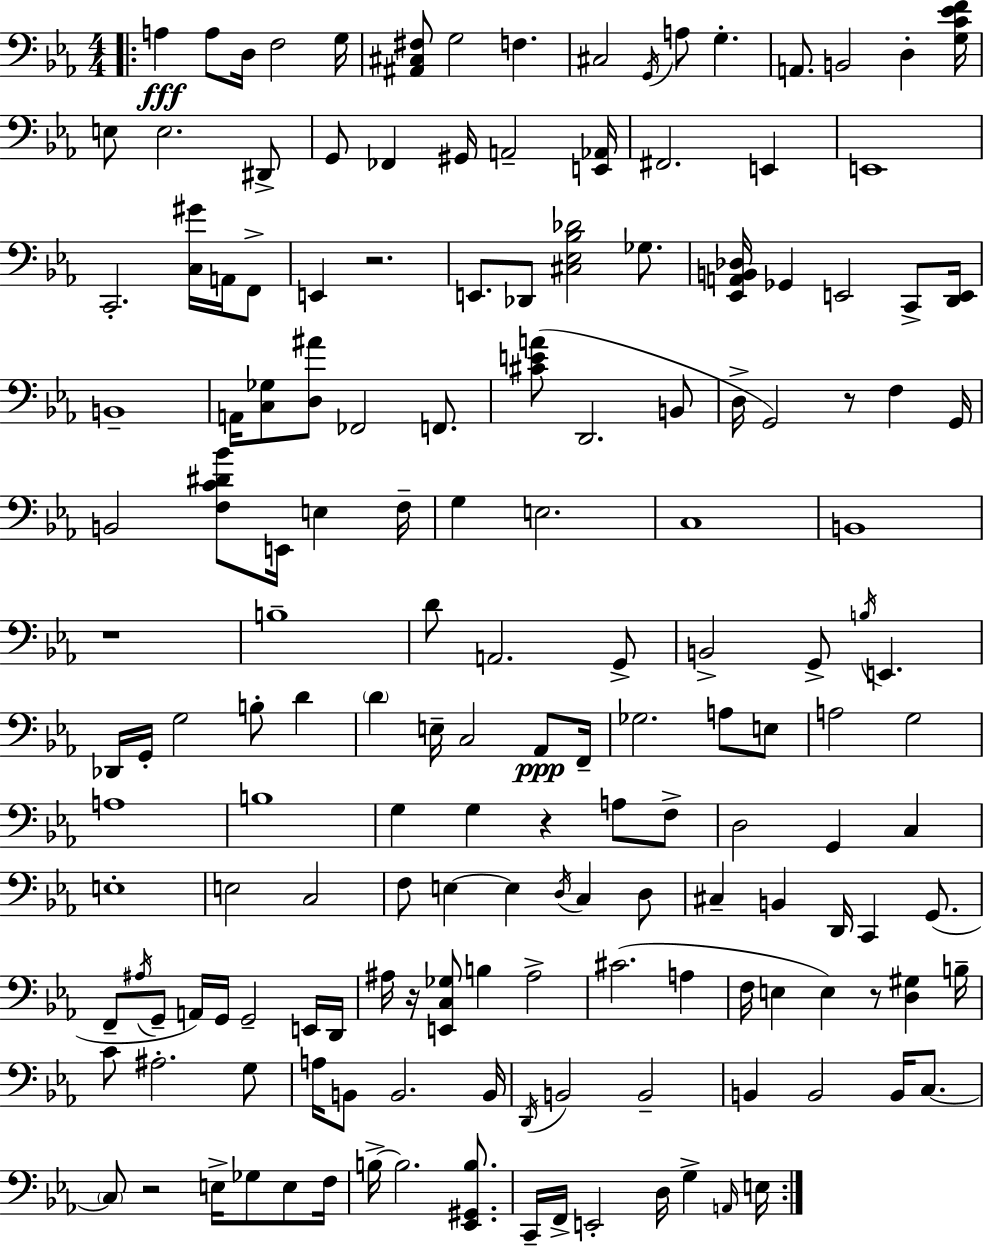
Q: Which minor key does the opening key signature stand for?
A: C minor